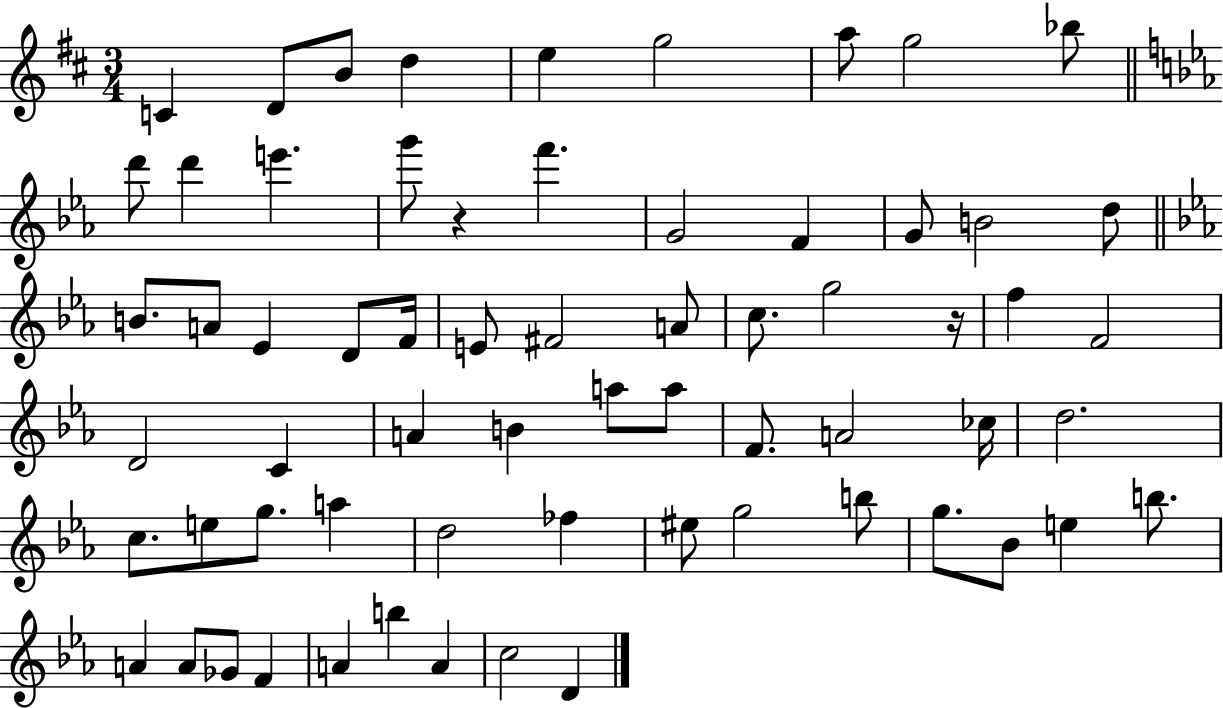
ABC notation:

X:1
T:
M:3/4
L:1/8
K:D
=C2 D B d2 | e2 g4 | a g4 _b ||
K:Eb
d' d'2 =e'3 | g' z2 f'3 | G4 F2 | G =B4 d ||
K:Cm
=B3/2 =A E2 D F/2 | =E ^F4 =A | c3/2 g4 z/2 | f2 F4 |
D4 C2 | =A2 =B2 =a =a | F3/2 =A4 _c/2 | d6 |
c3/2 =e g3/2 =a2 | d4 _f2 | ^e g4 =b | g3/2 B =e2 =b3/2 |
=A2 =A _G F2 | =A2 =b2 =A2 | c4 D2 |]